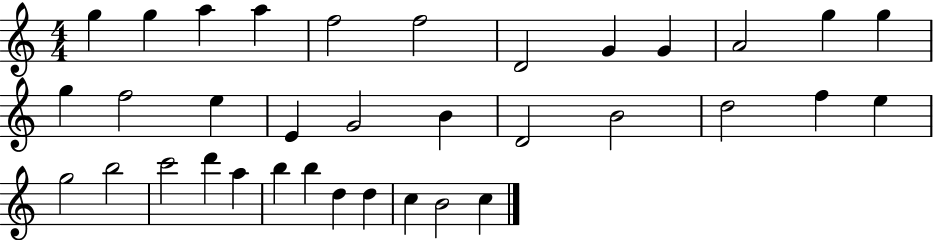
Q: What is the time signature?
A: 4/4